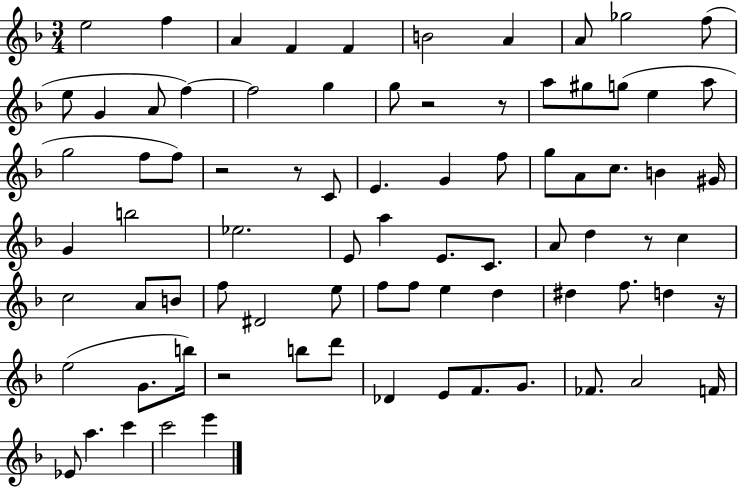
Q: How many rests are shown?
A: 7